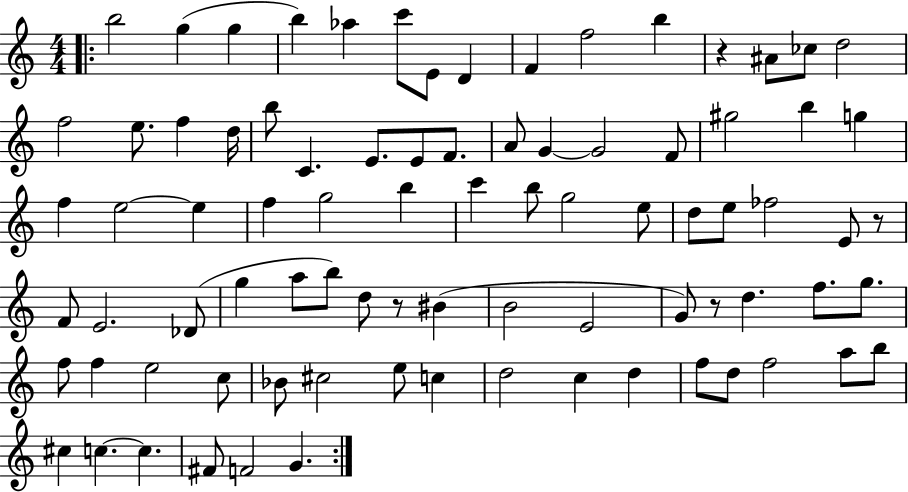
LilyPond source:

{
  \clef treble
  \numericTimeSignature
  \time 4/4
  \key c \major
  \repeat volta 2 { \bar ".|:" b''2 g''4( g''4 | b''4) aes''4 c'''8 e'8 d'4 | f'4 f''2 b''4 | r4 ais'8 ces''8 d''2 | \break f''2 e''8. f''4 d''16 | b''8 c'4. e'8. e'8 f'8. | a'8 g'4~ g'2 f'8 | gis''2 b''4 g''4 | \break f''4 e''2~ e''4 | f''4 g''2 b''4 | c'''4 b''8 g''2 e''8 | d''8 e''8 fes''2 e'8 r8 | \break f'8 e'2. des'8( | g''4 a''8 b''8) d''8 r8 bis'4( | b'2 e'2 | g'8) r8 d''4. f''8. g''8. | \break f''8 f''4 e''2 c''8 | bes'8 cis''2 e''8 c''4 | d''2 c''4 d''4 | f''8 d''8 f''2 a''8 b''8 | \break cis''4 c''4.~ c''4. | fis'8 f'2 g'4. | }
}